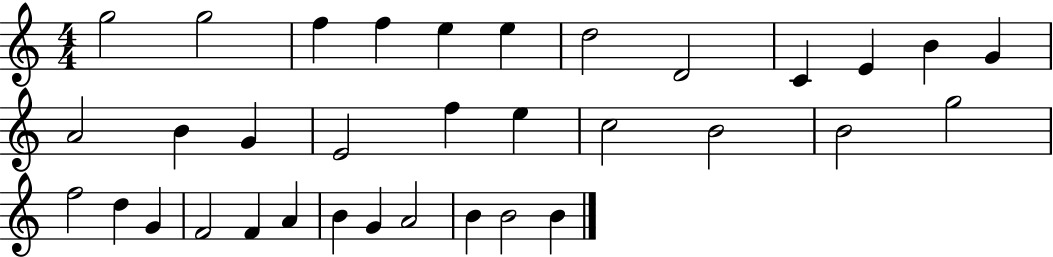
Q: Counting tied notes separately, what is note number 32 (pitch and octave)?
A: B4